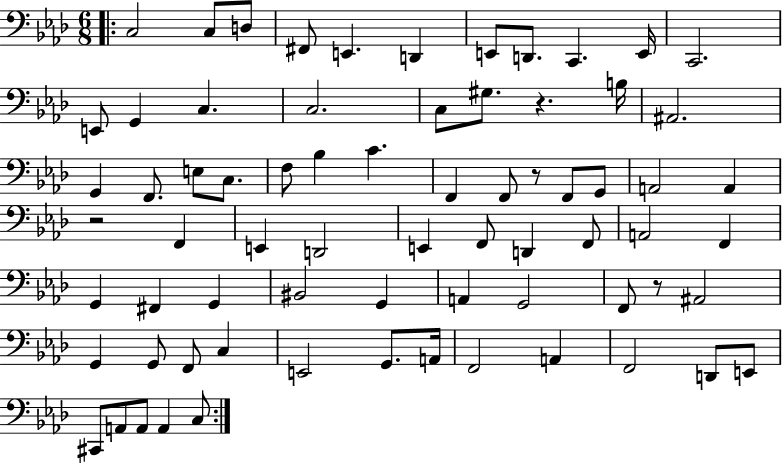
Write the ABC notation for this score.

X:1
T:
M:6/8
L:1/8
K:Ab clef=bass
|: C,4 C, =D, | ^F,, =E,,3 =D,,2 | =E,, =D,,3/2 C,,3 =E,,/2 | C,,6 |
=E,, G,,2 C,3 | C,6 | C, ^G,3/2 z3 =B,/2 | ^A,,6 |
G,,2 F,,3/2 =E, C,3/2 | F, B,2 C3 | F,,2 F,, z F,, G,, | =A,,4 =A,,2 |
z4 F,,2 | =E,,2 =D,,4 | =E,,2 F,, =D,,2 F,, | =A,,4 F,,2 |
G,,2 ^F,,2 G,,2 | ^B,,4 G,,2 | =A,,2 G,,4 | F,, z ^A,,4 |
G,,2 G,, F,, C,2 | =E,,4 G,,3/2 =A,,/2 | F,,4 =A,,2 | F,,4 =D,, =E,, |
^C,, =A,, =A,, =A,,2 =C, :|